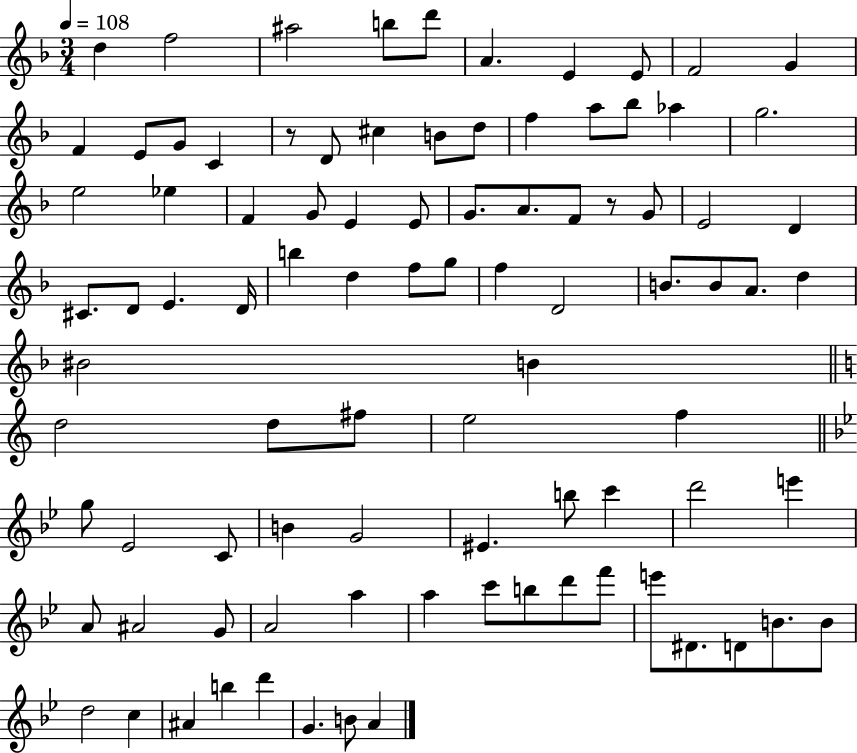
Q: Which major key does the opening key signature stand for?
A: F major